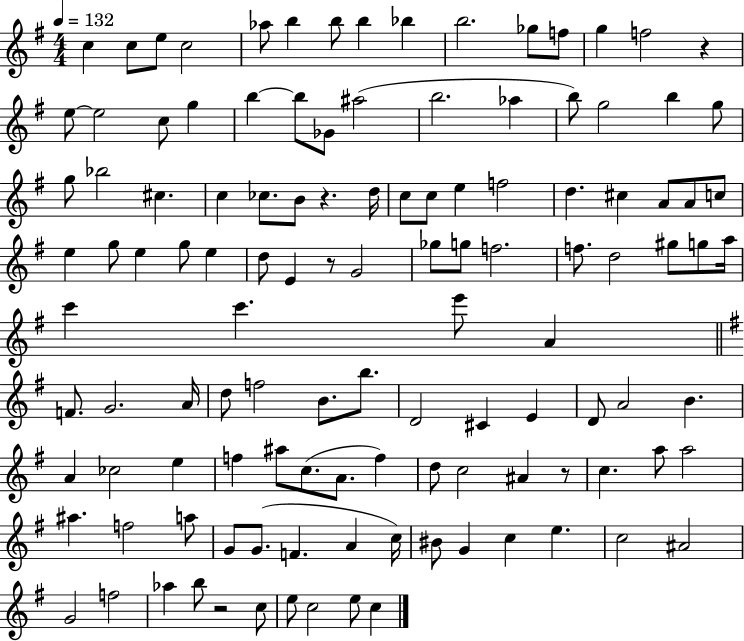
X:1
T:
M:4/4
L:1/8
Q:1/4=132
K:G
c2 c e c4 | _a b2 b b2 _b2 | b6 _g =f | g2 =f4 z2 |
e- e4 c g2 | b2- b _G (^a4 | b6 _a2 | b) g4 b2 g |
g _b4 ^c3 | c2 _c3/2 B z3 d/2 | c c e2 =f4 | d3 ^c2 A A =c |
e2 g e2 g e2 | d E2 z G4 | _g =g =f6 | =f3/2 d4 ^g =g a/2 |
c'2 c'3 e' A2 ||
K:Em
=F3/2 G6 A/2 | d =f4 B3/2 b3/2 | D4 ^C2 E2 | D A4 B3 |
A2 _c4 e2 | =f2 ^a (c3/2 =A3/2 =f2) | d c4 ^A2 z | c3 a a4 |
^a3 =f4 =a | G (G3/2 =F3 A2 c/2) | ^B G2 c2 e3 | c4 ^A4 |
G4 =f4 | _a2 b z4 c | e c4 e c2 |]